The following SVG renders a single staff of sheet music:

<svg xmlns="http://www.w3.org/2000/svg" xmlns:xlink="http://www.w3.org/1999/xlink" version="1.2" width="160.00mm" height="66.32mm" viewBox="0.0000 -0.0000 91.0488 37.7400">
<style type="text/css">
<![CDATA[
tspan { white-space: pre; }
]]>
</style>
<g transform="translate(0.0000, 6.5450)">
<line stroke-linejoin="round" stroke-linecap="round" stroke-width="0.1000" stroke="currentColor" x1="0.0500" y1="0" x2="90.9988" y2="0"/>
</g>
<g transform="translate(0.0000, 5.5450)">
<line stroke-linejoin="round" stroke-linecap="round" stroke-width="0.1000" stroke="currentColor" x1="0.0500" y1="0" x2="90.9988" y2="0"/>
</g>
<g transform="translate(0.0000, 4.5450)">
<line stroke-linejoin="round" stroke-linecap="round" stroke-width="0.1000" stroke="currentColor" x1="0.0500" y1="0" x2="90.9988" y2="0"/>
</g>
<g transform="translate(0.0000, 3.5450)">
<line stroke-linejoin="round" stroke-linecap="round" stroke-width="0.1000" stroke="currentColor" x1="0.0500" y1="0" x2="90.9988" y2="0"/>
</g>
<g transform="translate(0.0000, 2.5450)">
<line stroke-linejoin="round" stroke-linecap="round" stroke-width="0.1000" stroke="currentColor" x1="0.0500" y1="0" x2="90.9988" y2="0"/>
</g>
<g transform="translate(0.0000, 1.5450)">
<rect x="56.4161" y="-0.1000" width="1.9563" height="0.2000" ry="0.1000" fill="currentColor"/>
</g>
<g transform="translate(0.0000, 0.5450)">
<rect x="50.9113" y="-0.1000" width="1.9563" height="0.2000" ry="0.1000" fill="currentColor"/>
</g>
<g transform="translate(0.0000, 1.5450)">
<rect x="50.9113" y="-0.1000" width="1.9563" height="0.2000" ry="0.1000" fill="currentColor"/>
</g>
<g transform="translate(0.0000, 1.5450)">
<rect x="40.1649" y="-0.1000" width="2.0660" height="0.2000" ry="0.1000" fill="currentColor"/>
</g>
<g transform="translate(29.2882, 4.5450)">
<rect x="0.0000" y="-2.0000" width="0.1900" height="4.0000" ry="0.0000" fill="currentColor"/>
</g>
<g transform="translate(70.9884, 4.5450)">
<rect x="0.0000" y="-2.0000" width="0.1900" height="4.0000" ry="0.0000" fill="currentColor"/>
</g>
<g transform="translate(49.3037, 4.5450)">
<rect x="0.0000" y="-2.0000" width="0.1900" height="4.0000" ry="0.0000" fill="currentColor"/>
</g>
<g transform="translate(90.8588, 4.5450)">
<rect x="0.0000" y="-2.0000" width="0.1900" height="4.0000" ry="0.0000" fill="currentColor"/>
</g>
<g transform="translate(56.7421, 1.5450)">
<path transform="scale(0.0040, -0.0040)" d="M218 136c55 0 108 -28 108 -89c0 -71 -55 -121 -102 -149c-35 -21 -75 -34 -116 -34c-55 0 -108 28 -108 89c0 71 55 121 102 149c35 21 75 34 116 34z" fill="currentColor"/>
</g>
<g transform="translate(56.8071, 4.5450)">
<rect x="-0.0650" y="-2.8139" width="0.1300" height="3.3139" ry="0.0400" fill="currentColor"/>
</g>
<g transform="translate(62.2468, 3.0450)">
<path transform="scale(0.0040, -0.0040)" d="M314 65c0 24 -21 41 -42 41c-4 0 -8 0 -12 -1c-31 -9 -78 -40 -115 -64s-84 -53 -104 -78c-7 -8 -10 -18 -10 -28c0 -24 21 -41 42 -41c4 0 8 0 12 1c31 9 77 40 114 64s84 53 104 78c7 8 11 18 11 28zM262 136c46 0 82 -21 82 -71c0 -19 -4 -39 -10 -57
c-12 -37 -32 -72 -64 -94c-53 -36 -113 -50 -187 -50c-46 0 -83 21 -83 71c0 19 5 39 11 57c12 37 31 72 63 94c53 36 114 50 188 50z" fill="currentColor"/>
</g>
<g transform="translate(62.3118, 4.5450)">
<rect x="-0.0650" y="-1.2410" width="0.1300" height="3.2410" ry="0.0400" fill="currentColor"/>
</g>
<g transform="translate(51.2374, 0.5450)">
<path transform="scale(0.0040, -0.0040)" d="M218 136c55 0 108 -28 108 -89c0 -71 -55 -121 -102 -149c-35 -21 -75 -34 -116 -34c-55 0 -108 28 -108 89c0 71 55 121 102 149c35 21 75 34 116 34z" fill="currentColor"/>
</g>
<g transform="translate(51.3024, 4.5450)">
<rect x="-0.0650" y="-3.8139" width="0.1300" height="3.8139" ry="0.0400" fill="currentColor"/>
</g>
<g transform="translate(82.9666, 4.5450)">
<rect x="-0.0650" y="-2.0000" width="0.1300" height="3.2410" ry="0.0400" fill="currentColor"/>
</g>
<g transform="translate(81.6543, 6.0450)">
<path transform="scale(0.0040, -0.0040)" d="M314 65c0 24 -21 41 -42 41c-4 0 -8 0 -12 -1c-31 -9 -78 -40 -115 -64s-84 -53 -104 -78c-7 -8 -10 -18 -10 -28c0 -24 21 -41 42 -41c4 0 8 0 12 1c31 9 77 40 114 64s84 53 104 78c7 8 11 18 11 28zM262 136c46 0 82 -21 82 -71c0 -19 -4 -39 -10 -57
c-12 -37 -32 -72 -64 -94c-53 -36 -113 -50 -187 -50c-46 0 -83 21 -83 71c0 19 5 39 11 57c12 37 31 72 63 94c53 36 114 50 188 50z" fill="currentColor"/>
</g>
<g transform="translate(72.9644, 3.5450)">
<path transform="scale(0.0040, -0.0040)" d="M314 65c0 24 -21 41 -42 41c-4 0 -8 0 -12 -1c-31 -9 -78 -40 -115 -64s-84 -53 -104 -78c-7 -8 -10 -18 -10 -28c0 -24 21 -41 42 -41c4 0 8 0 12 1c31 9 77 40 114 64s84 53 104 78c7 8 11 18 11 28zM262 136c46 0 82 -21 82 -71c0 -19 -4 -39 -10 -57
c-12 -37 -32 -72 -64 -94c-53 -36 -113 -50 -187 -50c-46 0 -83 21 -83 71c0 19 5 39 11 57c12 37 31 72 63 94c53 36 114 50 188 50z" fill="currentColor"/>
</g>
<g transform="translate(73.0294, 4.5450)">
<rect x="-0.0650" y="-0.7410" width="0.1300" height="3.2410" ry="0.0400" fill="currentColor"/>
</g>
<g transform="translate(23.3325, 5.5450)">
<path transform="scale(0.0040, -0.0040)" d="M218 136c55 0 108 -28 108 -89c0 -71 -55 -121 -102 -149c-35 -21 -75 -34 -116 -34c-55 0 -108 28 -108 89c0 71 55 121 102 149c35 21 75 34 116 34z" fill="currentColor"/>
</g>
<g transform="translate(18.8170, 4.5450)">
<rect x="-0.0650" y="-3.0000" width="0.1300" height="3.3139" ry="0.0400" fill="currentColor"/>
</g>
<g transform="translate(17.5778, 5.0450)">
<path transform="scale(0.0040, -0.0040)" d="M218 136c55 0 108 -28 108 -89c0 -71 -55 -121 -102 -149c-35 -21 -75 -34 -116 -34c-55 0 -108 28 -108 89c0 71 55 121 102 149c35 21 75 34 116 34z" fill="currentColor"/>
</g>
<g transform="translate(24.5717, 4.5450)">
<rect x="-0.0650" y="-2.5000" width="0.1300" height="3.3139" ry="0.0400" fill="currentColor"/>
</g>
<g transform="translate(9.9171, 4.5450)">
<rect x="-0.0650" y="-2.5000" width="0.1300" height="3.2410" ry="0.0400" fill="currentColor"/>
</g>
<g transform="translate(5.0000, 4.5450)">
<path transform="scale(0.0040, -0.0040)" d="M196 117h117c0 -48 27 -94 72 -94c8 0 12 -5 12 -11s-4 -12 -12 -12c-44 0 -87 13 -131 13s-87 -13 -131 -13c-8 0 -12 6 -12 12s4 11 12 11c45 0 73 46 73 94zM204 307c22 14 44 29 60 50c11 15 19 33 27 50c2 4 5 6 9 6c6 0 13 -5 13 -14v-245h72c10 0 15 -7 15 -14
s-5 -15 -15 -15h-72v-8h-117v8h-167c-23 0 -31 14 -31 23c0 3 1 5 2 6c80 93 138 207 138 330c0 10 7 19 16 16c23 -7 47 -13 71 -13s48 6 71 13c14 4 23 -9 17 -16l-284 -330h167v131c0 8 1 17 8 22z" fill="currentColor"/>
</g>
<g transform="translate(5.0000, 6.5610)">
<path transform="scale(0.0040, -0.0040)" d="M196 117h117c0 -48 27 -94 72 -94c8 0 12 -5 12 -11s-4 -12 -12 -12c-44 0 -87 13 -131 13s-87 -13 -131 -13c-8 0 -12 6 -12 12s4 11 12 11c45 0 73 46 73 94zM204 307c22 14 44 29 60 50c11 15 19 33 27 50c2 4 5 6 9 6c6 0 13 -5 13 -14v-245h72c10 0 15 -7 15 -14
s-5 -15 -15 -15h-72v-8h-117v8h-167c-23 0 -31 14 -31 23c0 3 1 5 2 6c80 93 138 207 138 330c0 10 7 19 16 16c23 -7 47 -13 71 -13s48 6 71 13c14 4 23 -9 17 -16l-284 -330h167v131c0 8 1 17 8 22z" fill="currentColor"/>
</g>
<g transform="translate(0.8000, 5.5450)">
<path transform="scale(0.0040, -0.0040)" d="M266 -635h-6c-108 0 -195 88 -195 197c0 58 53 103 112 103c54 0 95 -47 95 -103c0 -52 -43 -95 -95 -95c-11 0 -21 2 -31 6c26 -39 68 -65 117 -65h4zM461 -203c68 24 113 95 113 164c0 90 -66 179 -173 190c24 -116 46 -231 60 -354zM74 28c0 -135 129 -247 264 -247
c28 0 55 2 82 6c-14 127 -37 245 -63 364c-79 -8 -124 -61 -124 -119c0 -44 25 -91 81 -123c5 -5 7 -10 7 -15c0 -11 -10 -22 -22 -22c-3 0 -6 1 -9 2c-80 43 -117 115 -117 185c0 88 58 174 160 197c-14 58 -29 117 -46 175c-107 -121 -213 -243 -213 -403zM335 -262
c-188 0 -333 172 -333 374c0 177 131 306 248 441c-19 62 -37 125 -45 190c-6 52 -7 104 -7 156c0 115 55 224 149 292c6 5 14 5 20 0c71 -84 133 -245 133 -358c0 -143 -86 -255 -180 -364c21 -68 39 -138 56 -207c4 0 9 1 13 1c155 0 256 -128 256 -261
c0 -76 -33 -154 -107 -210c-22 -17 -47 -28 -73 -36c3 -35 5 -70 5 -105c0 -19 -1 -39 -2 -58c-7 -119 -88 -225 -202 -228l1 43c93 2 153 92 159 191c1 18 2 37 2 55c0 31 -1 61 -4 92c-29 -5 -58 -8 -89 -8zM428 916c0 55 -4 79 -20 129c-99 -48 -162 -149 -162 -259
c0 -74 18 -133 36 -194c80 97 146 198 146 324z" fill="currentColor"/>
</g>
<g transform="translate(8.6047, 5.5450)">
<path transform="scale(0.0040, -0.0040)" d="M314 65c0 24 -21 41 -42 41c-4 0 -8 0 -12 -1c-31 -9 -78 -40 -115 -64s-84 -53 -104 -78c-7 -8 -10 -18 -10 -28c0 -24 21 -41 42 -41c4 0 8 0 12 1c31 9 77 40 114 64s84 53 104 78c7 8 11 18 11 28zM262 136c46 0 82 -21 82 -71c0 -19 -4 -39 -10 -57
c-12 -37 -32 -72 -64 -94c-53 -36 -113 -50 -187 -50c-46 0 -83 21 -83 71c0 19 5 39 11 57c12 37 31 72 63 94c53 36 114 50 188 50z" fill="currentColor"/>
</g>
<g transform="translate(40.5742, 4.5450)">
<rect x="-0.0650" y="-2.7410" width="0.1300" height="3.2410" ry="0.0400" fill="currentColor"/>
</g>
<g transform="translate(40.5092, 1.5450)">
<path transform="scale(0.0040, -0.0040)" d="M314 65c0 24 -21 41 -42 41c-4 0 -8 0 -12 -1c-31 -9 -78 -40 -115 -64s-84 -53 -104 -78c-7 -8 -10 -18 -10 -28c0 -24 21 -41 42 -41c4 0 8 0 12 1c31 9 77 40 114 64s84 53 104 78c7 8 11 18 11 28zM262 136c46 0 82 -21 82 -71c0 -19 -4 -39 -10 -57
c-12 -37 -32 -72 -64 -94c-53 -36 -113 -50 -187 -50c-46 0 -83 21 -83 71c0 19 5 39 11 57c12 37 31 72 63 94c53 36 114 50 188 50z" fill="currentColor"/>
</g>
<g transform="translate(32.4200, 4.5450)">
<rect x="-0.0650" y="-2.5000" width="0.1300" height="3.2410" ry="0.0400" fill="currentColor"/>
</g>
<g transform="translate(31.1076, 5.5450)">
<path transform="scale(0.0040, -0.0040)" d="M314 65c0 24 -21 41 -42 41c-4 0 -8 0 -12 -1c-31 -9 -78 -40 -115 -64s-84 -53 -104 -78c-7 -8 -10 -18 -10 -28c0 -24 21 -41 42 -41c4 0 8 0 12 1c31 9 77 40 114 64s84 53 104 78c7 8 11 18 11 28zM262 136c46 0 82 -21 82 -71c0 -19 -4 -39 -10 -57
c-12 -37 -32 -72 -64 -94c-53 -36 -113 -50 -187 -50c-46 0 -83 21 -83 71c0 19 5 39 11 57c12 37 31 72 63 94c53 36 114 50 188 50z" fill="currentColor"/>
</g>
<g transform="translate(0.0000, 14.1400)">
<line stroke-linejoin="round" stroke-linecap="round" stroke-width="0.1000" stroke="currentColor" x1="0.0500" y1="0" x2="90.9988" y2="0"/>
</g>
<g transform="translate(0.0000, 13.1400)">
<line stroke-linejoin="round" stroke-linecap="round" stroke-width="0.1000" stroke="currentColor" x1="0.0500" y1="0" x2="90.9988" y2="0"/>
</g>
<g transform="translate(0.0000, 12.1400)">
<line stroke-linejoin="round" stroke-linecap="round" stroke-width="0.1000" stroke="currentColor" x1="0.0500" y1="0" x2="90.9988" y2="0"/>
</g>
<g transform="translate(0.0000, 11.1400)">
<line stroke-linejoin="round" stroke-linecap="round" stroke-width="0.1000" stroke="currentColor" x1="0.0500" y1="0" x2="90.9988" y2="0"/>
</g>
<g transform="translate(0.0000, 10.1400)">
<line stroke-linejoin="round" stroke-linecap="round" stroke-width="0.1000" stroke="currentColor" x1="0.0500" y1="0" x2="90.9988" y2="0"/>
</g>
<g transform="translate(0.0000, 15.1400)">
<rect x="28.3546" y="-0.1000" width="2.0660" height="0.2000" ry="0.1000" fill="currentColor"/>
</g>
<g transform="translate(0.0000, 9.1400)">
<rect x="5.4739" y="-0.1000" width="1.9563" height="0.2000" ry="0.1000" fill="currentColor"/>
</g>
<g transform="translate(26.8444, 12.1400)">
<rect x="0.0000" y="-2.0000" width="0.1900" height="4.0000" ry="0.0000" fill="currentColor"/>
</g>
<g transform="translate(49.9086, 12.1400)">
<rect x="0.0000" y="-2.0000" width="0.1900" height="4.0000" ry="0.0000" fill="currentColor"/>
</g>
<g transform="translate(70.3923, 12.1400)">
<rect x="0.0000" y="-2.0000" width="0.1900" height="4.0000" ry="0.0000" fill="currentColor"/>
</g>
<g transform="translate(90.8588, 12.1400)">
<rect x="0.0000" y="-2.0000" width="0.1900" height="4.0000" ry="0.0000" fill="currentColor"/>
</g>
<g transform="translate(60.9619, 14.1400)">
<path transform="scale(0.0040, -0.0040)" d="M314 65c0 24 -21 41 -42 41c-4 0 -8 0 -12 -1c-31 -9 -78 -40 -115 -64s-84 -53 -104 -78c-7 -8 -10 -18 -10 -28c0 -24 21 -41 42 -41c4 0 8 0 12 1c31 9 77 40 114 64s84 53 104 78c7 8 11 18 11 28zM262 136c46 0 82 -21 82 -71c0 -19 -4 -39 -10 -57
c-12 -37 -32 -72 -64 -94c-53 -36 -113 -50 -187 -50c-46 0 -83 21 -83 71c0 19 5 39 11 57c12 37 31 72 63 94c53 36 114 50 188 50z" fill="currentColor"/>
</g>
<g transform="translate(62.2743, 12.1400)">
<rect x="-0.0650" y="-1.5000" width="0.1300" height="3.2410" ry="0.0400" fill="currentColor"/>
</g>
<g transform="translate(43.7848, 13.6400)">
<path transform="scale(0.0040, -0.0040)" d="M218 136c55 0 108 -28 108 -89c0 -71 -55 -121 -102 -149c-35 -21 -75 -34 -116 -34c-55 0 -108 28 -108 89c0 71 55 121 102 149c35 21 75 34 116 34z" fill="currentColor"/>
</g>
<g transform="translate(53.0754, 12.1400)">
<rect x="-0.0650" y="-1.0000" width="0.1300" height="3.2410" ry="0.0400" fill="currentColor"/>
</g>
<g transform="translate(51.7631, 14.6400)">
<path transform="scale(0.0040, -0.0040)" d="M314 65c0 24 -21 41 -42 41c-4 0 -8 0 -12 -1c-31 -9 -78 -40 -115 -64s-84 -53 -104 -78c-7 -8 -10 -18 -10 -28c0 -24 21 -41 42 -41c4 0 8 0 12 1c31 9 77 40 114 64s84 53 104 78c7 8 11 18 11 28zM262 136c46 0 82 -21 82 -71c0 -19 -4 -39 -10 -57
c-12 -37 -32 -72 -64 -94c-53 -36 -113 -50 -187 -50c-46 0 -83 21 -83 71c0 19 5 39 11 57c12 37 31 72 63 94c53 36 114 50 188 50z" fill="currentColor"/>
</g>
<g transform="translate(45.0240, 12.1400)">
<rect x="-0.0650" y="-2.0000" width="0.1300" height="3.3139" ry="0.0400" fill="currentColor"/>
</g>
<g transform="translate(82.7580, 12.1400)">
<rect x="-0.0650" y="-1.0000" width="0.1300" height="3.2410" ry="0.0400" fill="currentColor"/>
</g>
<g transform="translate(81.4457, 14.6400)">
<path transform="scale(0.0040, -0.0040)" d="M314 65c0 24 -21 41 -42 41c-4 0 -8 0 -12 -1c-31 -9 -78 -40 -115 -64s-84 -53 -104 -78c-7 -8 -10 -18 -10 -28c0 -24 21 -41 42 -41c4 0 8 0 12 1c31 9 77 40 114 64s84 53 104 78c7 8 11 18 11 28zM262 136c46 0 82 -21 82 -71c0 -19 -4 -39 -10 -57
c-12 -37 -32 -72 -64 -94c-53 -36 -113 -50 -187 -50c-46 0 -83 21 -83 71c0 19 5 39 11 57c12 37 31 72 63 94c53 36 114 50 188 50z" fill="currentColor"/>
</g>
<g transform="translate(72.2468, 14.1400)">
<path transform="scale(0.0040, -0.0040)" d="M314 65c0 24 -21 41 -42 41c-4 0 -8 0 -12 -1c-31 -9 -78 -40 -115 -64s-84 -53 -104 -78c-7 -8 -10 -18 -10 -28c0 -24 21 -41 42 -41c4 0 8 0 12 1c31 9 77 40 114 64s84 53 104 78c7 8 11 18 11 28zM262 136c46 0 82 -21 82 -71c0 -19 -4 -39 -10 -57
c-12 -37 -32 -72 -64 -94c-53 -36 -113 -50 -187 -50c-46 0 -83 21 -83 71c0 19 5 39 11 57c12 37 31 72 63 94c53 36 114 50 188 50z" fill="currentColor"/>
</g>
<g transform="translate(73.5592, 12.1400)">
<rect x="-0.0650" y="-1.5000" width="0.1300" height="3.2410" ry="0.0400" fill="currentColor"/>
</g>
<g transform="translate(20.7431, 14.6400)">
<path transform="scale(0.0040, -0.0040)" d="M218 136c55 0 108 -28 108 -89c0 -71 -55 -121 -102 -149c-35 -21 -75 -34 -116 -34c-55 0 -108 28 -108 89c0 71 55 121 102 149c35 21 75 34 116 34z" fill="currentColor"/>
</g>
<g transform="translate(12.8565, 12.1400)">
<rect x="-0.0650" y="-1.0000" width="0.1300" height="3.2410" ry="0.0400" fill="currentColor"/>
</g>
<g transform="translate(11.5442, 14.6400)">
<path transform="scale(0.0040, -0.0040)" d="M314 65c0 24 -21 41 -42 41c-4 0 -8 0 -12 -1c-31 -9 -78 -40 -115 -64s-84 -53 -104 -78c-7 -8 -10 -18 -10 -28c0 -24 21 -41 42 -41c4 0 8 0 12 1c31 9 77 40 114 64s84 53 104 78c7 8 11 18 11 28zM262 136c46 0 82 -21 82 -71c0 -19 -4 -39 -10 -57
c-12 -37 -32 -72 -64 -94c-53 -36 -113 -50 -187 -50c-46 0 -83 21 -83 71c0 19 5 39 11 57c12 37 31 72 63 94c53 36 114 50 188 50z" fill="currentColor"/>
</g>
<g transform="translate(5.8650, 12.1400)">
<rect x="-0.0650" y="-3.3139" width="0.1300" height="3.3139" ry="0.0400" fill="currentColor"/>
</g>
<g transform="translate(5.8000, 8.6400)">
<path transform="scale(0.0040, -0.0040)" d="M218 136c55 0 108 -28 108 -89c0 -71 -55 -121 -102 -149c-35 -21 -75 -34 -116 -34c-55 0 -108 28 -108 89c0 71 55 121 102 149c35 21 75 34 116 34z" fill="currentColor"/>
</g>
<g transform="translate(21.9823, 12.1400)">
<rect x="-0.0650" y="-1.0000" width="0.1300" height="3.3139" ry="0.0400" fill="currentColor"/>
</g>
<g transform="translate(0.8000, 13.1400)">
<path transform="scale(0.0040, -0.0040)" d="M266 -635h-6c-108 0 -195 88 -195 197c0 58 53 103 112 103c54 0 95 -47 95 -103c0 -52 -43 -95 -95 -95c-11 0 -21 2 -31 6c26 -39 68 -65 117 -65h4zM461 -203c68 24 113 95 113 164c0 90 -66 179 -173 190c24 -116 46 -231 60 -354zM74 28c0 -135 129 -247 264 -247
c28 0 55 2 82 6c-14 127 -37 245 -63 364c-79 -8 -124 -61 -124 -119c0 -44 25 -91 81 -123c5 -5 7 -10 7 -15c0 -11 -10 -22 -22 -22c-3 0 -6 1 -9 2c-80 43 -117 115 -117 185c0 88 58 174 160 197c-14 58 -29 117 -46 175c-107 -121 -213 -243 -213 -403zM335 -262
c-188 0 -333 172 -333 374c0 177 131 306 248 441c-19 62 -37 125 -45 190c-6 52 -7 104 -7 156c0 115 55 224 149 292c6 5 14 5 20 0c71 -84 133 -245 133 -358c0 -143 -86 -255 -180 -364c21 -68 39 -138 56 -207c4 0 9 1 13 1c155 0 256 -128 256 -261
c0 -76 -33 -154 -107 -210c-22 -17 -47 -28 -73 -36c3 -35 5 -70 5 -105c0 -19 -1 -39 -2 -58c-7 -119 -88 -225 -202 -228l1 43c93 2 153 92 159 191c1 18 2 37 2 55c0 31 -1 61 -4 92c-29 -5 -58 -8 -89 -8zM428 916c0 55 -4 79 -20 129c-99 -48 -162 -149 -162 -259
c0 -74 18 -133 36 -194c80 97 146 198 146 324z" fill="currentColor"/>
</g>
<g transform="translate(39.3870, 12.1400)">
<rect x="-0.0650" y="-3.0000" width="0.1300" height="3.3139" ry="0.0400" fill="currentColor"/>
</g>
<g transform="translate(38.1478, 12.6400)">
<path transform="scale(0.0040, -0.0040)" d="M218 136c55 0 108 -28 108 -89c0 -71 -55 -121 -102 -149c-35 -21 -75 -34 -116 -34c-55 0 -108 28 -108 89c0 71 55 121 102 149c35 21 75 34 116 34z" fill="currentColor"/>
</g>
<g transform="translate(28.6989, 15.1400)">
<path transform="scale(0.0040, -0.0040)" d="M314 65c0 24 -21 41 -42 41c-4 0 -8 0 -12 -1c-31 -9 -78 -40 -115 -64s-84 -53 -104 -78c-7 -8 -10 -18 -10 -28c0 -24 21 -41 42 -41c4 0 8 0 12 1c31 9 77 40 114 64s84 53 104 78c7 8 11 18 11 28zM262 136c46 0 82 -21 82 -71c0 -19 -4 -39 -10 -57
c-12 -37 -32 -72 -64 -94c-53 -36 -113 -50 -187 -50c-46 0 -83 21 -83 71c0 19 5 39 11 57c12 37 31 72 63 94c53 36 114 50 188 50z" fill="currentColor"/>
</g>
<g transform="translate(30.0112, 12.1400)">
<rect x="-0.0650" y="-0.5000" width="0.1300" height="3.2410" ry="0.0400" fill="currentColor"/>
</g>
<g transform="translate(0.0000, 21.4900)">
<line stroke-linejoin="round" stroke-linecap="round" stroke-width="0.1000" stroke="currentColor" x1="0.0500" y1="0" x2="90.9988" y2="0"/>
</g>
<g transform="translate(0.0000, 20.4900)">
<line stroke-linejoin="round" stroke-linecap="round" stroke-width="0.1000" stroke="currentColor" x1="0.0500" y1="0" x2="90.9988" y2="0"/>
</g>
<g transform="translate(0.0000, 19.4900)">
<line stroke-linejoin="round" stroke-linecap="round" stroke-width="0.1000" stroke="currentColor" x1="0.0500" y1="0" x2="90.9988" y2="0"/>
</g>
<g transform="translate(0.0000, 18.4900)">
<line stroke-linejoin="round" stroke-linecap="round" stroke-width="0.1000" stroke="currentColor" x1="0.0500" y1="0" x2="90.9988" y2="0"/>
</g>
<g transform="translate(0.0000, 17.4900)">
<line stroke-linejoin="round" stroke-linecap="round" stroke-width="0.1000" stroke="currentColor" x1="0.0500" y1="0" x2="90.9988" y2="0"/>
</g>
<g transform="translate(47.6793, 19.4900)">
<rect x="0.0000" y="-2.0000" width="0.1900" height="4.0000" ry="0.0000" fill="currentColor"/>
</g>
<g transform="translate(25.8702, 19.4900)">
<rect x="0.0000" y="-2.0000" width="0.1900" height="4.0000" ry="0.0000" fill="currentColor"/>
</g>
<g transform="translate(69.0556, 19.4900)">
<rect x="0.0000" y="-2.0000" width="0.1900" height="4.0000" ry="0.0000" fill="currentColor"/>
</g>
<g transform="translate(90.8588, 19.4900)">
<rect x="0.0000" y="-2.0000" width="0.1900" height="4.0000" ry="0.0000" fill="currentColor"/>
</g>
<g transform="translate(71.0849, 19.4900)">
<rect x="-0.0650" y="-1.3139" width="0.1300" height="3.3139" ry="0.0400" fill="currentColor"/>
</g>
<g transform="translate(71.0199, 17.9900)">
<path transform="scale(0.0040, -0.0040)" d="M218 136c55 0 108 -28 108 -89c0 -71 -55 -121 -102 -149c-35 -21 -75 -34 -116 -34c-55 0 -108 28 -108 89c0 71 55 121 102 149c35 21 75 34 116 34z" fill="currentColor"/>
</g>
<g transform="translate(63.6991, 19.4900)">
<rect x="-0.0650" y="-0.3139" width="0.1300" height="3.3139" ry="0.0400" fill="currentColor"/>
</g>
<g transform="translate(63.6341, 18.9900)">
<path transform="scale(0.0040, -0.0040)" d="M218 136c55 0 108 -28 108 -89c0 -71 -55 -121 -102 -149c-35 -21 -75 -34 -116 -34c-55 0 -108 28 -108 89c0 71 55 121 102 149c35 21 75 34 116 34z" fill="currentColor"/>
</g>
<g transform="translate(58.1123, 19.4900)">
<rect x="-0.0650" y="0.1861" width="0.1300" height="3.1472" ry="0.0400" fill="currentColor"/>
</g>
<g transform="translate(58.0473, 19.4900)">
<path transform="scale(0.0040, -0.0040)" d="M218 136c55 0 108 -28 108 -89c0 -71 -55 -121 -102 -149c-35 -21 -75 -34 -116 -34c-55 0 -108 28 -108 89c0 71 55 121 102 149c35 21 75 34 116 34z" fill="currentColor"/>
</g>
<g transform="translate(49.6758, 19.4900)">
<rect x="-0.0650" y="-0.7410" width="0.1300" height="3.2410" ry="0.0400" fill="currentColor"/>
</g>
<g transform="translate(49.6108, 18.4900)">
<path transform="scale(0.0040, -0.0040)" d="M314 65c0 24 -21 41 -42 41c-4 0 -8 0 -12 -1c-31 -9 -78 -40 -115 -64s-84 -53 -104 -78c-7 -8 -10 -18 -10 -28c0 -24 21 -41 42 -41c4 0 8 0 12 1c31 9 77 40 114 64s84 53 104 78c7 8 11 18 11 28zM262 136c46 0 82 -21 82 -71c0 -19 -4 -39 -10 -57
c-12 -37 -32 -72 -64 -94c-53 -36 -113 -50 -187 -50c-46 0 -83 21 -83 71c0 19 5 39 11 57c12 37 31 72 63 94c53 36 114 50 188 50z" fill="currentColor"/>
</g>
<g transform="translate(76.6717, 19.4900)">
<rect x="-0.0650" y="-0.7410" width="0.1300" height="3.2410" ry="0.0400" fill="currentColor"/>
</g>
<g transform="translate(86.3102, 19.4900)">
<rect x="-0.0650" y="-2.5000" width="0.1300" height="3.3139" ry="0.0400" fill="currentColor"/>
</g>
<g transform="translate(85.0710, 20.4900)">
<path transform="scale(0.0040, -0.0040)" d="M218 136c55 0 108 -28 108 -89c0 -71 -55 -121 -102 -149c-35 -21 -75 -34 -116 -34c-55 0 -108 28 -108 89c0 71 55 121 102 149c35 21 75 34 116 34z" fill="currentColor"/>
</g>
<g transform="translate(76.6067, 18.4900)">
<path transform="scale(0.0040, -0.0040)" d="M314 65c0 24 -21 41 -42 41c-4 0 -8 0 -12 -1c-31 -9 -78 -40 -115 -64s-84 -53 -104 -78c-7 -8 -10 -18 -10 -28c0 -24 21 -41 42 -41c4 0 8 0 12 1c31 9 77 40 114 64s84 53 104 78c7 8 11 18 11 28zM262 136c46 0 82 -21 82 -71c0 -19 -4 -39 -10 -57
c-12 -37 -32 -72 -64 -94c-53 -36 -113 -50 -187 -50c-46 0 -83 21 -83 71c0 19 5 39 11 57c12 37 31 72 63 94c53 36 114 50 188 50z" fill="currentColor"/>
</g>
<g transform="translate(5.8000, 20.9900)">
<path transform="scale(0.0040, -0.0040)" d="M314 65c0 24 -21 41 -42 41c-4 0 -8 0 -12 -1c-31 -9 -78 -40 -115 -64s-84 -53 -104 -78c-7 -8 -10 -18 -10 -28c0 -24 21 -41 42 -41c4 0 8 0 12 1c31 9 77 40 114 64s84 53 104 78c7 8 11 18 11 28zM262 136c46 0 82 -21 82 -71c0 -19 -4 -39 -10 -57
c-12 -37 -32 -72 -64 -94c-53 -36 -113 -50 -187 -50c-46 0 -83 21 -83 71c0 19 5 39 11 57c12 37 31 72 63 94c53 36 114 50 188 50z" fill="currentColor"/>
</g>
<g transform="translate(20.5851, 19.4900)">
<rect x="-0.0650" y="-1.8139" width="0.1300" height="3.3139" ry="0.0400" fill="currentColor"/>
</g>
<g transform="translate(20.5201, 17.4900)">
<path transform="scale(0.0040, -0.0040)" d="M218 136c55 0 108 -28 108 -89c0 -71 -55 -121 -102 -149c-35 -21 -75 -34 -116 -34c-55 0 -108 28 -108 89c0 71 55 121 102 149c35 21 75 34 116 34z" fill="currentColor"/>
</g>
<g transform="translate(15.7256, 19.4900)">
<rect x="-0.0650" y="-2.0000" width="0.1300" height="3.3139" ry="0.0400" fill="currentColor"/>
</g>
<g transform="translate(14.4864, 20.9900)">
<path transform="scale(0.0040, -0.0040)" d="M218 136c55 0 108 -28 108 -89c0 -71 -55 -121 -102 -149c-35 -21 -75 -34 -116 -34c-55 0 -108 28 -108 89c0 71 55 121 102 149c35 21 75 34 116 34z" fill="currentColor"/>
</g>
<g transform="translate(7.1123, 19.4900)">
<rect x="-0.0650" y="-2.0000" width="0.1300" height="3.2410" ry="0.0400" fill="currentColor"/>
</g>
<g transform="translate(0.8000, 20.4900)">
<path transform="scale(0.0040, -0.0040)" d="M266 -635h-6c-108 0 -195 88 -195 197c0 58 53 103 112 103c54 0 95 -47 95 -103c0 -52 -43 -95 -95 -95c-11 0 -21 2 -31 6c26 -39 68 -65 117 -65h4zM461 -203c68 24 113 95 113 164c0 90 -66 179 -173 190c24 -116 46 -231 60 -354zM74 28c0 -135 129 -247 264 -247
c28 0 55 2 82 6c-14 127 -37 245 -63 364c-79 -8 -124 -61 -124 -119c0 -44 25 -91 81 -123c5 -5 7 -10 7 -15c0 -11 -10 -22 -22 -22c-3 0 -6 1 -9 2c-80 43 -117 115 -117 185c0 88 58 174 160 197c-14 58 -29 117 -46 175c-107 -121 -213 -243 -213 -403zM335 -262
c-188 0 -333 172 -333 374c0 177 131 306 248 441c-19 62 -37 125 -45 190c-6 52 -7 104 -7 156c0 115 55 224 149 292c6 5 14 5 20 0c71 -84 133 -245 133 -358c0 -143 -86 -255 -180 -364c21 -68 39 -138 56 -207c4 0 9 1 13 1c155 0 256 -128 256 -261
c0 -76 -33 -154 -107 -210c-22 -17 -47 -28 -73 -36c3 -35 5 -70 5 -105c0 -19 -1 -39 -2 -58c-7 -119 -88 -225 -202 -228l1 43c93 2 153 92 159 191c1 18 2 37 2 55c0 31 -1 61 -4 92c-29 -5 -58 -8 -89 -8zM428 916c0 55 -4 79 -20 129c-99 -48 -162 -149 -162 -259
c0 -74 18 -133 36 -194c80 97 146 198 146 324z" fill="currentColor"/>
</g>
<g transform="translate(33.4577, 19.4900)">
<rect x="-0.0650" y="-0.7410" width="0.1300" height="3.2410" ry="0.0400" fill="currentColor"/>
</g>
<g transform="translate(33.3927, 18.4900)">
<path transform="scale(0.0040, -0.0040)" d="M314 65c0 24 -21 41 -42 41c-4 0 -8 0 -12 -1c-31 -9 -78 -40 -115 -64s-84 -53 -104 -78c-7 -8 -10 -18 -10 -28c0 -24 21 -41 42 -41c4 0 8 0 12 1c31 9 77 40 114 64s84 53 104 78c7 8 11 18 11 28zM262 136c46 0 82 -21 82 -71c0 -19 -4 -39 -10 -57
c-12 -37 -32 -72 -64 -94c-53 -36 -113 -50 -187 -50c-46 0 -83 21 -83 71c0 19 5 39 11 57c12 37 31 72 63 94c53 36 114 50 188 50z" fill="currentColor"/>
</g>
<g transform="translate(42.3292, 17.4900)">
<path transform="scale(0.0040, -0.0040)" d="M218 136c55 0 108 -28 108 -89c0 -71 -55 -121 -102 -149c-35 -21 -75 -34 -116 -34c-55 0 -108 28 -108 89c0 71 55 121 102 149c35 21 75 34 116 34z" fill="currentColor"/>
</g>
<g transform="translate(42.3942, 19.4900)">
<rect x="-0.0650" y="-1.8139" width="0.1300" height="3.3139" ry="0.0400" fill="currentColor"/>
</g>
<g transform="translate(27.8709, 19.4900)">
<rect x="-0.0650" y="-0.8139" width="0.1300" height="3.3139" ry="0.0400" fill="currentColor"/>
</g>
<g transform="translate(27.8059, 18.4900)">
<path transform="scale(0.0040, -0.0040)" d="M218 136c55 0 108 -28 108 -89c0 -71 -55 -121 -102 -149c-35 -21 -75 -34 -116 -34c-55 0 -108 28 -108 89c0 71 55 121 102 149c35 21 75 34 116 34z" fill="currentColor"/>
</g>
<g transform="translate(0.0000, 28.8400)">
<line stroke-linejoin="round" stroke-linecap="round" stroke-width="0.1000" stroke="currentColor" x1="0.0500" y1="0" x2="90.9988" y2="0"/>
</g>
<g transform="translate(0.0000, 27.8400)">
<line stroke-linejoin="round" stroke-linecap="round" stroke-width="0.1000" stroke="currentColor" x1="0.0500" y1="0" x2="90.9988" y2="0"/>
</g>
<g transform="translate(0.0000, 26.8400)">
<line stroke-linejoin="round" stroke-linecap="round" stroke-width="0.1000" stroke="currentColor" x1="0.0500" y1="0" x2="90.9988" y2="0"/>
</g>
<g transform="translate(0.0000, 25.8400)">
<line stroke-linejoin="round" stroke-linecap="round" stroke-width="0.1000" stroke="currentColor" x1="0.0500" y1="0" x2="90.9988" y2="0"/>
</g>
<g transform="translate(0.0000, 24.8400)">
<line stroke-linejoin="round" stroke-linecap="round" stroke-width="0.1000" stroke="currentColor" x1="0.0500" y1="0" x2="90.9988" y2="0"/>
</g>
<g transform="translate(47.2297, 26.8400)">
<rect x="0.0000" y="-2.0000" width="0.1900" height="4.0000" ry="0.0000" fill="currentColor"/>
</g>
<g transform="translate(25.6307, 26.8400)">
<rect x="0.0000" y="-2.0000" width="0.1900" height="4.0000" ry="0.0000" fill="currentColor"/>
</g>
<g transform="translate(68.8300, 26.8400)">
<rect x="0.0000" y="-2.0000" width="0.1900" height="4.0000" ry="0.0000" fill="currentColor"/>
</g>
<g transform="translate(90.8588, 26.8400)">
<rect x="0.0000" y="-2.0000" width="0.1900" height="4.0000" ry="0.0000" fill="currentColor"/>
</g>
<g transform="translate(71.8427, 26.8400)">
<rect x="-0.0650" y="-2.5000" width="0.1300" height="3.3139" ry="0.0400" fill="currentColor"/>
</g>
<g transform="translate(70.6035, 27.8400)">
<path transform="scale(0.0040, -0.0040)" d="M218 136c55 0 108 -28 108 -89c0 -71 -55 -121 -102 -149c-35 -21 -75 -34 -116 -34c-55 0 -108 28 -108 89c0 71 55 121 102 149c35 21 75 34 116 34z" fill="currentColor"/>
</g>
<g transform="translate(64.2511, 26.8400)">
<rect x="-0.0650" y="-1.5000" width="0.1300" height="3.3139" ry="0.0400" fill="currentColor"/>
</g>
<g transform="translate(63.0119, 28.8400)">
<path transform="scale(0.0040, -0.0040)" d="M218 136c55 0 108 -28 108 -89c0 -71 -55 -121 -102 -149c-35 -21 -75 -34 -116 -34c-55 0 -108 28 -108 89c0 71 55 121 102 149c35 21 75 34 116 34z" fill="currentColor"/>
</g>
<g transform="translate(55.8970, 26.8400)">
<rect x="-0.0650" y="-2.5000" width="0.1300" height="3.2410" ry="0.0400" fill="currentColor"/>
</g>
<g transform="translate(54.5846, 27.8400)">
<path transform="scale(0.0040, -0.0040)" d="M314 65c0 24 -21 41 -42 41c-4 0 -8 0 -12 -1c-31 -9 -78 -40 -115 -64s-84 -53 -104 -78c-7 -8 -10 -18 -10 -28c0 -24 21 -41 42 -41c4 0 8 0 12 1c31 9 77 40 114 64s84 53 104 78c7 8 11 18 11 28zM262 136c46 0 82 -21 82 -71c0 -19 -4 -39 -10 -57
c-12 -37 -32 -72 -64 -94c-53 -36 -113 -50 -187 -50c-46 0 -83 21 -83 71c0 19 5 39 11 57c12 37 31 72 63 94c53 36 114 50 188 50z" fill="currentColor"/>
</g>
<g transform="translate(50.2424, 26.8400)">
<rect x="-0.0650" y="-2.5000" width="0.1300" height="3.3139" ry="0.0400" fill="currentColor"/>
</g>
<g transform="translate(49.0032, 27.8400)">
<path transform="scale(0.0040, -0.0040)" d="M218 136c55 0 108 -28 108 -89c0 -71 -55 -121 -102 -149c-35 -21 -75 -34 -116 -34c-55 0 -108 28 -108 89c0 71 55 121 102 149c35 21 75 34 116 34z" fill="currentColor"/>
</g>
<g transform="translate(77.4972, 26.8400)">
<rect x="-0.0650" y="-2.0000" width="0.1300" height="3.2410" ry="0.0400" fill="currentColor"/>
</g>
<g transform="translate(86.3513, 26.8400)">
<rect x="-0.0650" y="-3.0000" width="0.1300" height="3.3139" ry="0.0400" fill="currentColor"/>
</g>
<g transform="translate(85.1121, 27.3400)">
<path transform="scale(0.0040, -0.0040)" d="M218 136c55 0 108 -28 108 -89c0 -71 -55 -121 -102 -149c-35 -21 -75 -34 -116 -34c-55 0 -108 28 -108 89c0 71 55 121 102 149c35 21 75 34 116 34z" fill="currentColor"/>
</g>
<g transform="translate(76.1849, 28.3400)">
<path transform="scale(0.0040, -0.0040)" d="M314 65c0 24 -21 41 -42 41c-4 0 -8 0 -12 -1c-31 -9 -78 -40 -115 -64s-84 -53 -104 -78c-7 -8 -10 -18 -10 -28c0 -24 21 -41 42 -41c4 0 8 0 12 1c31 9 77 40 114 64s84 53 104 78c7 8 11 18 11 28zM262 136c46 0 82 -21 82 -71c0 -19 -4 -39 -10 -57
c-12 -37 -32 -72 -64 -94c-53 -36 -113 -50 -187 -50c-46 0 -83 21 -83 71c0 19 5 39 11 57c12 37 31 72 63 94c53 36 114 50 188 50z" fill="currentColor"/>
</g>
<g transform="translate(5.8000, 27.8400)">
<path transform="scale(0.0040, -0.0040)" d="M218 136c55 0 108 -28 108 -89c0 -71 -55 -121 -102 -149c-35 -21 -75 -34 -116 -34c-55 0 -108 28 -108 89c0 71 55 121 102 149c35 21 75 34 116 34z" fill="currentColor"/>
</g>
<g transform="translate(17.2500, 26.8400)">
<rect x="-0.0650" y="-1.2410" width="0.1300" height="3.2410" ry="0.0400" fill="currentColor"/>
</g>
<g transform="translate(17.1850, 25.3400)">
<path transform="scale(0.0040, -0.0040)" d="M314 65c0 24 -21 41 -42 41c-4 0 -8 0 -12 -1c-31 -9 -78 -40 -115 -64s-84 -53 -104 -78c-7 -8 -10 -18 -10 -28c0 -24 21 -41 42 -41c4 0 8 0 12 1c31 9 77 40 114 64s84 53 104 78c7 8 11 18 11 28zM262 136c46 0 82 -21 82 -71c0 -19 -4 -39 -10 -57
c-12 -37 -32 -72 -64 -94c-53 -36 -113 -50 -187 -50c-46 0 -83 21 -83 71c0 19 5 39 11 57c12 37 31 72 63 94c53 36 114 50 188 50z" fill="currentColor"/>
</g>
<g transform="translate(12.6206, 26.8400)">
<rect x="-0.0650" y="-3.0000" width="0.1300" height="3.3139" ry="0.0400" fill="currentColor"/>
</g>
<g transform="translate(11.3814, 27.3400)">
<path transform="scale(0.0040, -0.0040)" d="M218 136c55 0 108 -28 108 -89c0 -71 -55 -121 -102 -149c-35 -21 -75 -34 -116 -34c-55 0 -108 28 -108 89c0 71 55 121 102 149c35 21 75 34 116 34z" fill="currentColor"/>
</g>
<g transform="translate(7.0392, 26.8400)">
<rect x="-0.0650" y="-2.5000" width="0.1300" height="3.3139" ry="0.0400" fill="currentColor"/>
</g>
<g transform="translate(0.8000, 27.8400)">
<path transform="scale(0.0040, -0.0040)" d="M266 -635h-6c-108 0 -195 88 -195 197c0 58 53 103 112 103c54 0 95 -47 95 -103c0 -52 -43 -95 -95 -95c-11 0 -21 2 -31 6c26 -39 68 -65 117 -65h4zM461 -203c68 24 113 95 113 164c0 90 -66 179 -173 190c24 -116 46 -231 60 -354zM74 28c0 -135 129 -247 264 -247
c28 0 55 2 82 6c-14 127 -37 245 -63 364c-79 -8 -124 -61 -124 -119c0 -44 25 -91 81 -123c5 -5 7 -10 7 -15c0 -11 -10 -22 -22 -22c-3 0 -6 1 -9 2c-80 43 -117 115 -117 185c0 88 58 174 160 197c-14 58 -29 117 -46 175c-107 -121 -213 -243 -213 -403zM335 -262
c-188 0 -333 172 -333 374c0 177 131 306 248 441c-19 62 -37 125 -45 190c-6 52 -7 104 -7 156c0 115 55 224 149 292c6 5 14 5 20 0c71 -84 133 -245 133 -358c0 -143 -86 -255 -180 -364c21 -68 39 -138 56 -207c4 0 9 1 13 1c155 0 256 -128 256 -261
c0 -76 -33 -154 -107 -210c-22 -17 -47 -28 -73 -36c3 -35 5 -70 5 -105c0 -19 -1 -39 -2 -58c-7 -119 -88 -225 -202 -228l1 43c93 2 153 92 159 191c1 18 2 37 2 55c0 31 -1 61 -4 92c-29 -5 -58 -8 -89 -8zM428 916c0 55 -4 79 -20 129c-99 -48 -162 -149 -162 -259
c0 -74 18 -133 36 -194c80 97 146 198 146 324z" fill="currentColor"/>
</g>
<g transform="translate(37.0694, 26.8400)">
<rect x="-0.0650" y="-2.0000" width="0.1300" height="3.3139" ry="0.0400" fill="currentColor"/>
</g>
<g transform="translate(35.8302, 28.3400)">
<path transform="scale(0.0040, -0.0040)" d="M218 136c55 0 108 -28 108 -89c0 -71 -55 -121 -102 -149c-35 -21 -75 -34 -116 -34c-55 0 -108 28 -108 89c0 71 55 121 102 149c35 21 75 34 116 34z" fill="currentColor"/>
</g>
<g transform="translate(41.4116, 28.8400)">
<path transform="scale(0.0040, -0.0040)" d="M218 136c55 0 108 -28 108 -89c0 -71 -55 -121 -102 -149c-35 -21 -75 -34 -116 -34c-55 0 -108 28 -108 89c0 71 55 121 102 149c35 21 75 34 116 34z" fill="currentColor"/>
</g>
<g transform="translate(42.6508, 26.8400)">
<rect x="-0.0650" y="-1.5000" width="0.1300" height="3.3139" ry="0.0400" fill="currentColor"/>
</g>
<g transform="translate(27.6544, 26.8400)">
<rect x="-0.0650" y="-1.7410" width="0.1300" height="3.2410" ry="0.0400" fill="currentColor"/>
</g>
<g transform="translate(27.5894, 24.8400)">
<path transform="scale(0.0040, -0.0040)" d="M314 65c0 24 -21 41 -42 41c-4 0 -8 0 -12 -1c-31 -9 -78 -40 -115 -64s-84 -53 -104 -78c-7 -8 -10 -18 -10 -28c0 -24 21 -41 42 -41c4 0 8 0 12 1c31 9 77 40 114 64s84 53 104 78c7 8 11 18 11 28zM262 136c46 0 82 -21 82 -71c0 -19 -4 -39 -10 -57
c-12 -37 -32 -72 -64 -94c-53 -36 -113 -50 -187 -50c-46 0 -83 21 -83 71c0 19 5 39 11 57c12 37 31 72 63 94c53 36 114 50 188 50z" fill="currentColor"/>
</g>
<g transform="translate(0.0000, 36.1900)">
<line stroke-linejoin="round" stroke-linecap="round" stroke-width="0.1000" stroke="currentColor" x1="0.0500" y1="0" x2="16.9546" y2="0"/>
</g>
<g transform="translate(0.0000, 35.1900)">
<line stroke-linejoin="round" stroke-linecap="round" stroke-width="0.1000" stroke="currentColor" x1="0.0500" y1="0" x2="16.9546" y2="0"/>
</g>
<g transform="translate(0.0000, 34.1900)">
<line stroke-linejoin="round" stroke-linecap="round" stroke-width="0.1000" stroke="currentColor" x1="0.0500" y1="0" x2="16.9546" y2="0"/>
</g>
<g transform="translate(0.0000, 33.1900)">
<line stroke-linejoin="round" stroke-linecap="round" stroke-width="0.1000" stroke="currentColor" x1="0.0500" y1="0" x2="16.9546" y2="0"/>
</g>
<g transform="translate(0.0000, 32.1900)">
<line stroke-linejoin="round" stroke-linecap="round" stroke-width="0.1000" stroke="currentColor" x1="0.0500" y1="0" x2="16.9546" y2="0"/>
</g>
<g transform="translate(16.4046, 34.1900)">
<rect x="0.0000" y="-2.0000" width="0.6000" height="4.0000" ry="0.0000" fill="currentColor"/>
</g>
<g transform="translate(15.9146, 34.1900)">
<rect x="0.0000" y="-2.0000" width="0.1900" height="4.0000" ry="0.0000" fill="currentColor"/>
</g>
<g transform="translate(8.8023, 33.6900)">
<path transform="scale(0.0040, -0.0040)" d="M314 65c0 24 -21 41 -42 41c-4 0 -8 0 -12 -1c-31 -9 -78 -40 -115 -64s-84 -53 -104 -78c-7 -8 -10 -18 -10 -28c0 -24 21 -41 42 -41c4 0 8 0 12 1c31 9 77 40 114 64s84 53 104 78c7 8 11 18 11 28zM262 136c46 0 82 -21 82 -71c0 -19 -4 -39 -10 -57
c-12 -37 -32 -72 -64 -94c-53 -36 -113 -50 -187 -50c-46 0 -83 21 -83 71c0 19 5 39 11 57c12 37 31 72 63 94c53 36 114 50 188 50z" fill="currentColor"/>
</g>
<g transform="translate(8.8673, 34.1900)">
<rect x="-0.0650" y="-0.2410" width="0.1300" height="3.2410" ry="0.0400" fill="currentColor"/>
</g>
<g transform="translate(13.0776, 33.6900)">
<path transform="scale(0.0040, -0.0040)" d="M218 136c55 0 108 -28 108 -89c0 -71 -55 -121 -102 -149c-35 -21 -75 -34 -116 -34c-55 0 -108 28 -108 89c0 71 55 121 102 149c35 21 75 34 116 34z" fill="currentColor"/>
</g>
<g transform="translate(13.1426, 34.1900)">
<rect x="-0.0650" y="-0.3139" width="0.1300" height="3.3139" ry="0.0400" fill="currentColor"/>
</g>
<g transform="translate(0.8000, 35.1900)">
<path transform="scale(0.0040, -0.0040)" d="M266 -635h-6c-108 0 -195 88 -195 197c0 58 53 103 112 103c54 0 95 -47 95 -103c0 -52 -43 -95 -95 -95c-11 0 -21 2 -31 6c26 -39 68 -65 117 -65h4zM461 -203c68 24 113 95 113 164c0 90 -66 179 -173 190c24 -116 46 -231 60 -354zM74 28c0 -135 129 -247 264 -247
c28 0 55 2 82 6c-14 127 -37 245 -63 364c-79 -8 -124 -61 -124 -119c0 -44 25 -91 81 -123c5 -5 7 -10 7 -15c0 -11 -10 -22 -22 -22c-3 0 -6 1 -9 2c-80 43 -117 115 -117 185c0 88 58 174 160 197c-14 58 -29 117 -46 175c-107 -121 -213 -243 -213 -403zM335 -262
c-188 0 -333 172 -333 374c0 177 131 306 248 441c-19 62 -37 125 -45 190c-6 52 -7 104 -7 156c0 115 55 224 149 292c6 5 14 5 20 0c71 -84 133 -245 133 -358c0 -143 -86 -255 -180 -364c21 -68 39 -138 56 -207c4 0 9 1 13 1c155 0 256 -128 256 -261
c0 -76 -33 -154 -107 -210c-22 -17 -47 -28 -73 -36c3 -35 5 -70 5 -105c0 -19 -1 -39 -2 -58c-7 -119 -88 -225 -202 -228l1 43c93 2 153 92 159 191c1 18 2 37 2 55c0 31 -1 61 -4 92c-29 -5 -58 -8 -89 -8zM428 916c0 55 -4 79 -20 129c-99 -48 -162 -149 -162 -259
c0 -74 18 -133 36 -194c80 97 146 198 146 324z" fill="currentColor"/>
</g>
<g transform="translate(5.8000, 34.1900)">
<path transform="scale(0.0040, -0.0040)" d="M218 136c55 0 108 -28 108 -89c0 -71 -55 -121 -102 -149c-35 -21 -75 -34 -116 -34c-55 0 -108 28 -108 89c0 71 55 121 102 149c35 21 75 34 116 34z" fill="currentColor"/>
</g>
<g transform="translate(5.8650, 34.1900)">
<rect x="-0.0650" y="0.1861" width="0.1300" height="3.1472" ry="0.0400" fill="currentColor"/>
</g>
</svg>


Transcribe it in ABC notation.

X:1
T:
M:4/4
L:1/8
K:C
G4 A2 G2 | G4 a4 | c'2 a2 e4 | d4 F4 |
b2 D4 D2 | C4 A2 F2 | D4 E4 | E4 D4 |
F4 F2 f2 | d2 d4 f2 | d4 B2 c2 | e2 d4 G2 |
G2 A2 e4 | f4 F2 E2 | G2 G4 E2 | G2 F4 A2 |
B2 c4 c2 |]